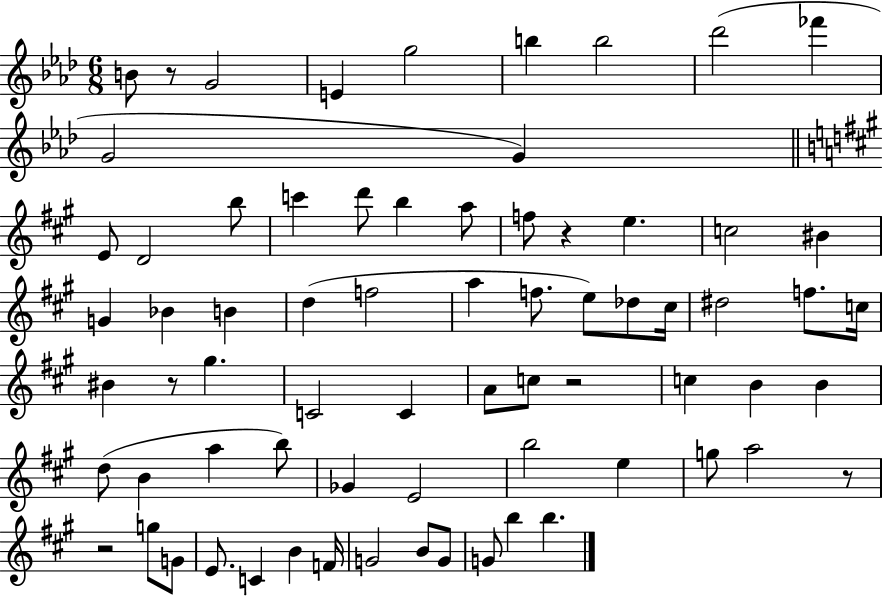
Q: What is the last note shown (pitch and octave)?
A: B5